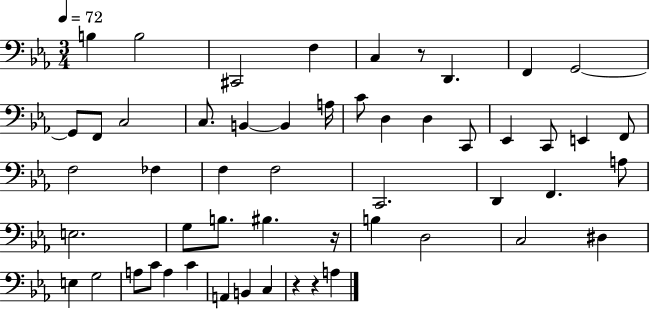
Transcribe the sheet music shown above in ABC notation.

X:1
T:
M:3/4
L:1/8
Q:1/4=72
K:Eb clef=bass
=B,2 =B,4 | ^C,,4 F,2 | C,2 z D,,3 | F,,2 G,,4- |
G,, F,, C,4 | C,3/2 =B,,2- =B,,2 =A,/2 | C D,2 D,2 C,, | E,,2 C,, =E,,2 F,, |
F,4 _F,2 | F,2 F,4 | C,,6 | D,,2 F,,3 =A, |
=E,6 | G, =B,3/2 ^B,3 z/2 | =B,2 D,4 | C,4 ^D,2 |
=E,2 G,4 | =A, C =A,2 C2 | =A,,2 =B,,2 C,2 | z2 z2 =A,2 |]